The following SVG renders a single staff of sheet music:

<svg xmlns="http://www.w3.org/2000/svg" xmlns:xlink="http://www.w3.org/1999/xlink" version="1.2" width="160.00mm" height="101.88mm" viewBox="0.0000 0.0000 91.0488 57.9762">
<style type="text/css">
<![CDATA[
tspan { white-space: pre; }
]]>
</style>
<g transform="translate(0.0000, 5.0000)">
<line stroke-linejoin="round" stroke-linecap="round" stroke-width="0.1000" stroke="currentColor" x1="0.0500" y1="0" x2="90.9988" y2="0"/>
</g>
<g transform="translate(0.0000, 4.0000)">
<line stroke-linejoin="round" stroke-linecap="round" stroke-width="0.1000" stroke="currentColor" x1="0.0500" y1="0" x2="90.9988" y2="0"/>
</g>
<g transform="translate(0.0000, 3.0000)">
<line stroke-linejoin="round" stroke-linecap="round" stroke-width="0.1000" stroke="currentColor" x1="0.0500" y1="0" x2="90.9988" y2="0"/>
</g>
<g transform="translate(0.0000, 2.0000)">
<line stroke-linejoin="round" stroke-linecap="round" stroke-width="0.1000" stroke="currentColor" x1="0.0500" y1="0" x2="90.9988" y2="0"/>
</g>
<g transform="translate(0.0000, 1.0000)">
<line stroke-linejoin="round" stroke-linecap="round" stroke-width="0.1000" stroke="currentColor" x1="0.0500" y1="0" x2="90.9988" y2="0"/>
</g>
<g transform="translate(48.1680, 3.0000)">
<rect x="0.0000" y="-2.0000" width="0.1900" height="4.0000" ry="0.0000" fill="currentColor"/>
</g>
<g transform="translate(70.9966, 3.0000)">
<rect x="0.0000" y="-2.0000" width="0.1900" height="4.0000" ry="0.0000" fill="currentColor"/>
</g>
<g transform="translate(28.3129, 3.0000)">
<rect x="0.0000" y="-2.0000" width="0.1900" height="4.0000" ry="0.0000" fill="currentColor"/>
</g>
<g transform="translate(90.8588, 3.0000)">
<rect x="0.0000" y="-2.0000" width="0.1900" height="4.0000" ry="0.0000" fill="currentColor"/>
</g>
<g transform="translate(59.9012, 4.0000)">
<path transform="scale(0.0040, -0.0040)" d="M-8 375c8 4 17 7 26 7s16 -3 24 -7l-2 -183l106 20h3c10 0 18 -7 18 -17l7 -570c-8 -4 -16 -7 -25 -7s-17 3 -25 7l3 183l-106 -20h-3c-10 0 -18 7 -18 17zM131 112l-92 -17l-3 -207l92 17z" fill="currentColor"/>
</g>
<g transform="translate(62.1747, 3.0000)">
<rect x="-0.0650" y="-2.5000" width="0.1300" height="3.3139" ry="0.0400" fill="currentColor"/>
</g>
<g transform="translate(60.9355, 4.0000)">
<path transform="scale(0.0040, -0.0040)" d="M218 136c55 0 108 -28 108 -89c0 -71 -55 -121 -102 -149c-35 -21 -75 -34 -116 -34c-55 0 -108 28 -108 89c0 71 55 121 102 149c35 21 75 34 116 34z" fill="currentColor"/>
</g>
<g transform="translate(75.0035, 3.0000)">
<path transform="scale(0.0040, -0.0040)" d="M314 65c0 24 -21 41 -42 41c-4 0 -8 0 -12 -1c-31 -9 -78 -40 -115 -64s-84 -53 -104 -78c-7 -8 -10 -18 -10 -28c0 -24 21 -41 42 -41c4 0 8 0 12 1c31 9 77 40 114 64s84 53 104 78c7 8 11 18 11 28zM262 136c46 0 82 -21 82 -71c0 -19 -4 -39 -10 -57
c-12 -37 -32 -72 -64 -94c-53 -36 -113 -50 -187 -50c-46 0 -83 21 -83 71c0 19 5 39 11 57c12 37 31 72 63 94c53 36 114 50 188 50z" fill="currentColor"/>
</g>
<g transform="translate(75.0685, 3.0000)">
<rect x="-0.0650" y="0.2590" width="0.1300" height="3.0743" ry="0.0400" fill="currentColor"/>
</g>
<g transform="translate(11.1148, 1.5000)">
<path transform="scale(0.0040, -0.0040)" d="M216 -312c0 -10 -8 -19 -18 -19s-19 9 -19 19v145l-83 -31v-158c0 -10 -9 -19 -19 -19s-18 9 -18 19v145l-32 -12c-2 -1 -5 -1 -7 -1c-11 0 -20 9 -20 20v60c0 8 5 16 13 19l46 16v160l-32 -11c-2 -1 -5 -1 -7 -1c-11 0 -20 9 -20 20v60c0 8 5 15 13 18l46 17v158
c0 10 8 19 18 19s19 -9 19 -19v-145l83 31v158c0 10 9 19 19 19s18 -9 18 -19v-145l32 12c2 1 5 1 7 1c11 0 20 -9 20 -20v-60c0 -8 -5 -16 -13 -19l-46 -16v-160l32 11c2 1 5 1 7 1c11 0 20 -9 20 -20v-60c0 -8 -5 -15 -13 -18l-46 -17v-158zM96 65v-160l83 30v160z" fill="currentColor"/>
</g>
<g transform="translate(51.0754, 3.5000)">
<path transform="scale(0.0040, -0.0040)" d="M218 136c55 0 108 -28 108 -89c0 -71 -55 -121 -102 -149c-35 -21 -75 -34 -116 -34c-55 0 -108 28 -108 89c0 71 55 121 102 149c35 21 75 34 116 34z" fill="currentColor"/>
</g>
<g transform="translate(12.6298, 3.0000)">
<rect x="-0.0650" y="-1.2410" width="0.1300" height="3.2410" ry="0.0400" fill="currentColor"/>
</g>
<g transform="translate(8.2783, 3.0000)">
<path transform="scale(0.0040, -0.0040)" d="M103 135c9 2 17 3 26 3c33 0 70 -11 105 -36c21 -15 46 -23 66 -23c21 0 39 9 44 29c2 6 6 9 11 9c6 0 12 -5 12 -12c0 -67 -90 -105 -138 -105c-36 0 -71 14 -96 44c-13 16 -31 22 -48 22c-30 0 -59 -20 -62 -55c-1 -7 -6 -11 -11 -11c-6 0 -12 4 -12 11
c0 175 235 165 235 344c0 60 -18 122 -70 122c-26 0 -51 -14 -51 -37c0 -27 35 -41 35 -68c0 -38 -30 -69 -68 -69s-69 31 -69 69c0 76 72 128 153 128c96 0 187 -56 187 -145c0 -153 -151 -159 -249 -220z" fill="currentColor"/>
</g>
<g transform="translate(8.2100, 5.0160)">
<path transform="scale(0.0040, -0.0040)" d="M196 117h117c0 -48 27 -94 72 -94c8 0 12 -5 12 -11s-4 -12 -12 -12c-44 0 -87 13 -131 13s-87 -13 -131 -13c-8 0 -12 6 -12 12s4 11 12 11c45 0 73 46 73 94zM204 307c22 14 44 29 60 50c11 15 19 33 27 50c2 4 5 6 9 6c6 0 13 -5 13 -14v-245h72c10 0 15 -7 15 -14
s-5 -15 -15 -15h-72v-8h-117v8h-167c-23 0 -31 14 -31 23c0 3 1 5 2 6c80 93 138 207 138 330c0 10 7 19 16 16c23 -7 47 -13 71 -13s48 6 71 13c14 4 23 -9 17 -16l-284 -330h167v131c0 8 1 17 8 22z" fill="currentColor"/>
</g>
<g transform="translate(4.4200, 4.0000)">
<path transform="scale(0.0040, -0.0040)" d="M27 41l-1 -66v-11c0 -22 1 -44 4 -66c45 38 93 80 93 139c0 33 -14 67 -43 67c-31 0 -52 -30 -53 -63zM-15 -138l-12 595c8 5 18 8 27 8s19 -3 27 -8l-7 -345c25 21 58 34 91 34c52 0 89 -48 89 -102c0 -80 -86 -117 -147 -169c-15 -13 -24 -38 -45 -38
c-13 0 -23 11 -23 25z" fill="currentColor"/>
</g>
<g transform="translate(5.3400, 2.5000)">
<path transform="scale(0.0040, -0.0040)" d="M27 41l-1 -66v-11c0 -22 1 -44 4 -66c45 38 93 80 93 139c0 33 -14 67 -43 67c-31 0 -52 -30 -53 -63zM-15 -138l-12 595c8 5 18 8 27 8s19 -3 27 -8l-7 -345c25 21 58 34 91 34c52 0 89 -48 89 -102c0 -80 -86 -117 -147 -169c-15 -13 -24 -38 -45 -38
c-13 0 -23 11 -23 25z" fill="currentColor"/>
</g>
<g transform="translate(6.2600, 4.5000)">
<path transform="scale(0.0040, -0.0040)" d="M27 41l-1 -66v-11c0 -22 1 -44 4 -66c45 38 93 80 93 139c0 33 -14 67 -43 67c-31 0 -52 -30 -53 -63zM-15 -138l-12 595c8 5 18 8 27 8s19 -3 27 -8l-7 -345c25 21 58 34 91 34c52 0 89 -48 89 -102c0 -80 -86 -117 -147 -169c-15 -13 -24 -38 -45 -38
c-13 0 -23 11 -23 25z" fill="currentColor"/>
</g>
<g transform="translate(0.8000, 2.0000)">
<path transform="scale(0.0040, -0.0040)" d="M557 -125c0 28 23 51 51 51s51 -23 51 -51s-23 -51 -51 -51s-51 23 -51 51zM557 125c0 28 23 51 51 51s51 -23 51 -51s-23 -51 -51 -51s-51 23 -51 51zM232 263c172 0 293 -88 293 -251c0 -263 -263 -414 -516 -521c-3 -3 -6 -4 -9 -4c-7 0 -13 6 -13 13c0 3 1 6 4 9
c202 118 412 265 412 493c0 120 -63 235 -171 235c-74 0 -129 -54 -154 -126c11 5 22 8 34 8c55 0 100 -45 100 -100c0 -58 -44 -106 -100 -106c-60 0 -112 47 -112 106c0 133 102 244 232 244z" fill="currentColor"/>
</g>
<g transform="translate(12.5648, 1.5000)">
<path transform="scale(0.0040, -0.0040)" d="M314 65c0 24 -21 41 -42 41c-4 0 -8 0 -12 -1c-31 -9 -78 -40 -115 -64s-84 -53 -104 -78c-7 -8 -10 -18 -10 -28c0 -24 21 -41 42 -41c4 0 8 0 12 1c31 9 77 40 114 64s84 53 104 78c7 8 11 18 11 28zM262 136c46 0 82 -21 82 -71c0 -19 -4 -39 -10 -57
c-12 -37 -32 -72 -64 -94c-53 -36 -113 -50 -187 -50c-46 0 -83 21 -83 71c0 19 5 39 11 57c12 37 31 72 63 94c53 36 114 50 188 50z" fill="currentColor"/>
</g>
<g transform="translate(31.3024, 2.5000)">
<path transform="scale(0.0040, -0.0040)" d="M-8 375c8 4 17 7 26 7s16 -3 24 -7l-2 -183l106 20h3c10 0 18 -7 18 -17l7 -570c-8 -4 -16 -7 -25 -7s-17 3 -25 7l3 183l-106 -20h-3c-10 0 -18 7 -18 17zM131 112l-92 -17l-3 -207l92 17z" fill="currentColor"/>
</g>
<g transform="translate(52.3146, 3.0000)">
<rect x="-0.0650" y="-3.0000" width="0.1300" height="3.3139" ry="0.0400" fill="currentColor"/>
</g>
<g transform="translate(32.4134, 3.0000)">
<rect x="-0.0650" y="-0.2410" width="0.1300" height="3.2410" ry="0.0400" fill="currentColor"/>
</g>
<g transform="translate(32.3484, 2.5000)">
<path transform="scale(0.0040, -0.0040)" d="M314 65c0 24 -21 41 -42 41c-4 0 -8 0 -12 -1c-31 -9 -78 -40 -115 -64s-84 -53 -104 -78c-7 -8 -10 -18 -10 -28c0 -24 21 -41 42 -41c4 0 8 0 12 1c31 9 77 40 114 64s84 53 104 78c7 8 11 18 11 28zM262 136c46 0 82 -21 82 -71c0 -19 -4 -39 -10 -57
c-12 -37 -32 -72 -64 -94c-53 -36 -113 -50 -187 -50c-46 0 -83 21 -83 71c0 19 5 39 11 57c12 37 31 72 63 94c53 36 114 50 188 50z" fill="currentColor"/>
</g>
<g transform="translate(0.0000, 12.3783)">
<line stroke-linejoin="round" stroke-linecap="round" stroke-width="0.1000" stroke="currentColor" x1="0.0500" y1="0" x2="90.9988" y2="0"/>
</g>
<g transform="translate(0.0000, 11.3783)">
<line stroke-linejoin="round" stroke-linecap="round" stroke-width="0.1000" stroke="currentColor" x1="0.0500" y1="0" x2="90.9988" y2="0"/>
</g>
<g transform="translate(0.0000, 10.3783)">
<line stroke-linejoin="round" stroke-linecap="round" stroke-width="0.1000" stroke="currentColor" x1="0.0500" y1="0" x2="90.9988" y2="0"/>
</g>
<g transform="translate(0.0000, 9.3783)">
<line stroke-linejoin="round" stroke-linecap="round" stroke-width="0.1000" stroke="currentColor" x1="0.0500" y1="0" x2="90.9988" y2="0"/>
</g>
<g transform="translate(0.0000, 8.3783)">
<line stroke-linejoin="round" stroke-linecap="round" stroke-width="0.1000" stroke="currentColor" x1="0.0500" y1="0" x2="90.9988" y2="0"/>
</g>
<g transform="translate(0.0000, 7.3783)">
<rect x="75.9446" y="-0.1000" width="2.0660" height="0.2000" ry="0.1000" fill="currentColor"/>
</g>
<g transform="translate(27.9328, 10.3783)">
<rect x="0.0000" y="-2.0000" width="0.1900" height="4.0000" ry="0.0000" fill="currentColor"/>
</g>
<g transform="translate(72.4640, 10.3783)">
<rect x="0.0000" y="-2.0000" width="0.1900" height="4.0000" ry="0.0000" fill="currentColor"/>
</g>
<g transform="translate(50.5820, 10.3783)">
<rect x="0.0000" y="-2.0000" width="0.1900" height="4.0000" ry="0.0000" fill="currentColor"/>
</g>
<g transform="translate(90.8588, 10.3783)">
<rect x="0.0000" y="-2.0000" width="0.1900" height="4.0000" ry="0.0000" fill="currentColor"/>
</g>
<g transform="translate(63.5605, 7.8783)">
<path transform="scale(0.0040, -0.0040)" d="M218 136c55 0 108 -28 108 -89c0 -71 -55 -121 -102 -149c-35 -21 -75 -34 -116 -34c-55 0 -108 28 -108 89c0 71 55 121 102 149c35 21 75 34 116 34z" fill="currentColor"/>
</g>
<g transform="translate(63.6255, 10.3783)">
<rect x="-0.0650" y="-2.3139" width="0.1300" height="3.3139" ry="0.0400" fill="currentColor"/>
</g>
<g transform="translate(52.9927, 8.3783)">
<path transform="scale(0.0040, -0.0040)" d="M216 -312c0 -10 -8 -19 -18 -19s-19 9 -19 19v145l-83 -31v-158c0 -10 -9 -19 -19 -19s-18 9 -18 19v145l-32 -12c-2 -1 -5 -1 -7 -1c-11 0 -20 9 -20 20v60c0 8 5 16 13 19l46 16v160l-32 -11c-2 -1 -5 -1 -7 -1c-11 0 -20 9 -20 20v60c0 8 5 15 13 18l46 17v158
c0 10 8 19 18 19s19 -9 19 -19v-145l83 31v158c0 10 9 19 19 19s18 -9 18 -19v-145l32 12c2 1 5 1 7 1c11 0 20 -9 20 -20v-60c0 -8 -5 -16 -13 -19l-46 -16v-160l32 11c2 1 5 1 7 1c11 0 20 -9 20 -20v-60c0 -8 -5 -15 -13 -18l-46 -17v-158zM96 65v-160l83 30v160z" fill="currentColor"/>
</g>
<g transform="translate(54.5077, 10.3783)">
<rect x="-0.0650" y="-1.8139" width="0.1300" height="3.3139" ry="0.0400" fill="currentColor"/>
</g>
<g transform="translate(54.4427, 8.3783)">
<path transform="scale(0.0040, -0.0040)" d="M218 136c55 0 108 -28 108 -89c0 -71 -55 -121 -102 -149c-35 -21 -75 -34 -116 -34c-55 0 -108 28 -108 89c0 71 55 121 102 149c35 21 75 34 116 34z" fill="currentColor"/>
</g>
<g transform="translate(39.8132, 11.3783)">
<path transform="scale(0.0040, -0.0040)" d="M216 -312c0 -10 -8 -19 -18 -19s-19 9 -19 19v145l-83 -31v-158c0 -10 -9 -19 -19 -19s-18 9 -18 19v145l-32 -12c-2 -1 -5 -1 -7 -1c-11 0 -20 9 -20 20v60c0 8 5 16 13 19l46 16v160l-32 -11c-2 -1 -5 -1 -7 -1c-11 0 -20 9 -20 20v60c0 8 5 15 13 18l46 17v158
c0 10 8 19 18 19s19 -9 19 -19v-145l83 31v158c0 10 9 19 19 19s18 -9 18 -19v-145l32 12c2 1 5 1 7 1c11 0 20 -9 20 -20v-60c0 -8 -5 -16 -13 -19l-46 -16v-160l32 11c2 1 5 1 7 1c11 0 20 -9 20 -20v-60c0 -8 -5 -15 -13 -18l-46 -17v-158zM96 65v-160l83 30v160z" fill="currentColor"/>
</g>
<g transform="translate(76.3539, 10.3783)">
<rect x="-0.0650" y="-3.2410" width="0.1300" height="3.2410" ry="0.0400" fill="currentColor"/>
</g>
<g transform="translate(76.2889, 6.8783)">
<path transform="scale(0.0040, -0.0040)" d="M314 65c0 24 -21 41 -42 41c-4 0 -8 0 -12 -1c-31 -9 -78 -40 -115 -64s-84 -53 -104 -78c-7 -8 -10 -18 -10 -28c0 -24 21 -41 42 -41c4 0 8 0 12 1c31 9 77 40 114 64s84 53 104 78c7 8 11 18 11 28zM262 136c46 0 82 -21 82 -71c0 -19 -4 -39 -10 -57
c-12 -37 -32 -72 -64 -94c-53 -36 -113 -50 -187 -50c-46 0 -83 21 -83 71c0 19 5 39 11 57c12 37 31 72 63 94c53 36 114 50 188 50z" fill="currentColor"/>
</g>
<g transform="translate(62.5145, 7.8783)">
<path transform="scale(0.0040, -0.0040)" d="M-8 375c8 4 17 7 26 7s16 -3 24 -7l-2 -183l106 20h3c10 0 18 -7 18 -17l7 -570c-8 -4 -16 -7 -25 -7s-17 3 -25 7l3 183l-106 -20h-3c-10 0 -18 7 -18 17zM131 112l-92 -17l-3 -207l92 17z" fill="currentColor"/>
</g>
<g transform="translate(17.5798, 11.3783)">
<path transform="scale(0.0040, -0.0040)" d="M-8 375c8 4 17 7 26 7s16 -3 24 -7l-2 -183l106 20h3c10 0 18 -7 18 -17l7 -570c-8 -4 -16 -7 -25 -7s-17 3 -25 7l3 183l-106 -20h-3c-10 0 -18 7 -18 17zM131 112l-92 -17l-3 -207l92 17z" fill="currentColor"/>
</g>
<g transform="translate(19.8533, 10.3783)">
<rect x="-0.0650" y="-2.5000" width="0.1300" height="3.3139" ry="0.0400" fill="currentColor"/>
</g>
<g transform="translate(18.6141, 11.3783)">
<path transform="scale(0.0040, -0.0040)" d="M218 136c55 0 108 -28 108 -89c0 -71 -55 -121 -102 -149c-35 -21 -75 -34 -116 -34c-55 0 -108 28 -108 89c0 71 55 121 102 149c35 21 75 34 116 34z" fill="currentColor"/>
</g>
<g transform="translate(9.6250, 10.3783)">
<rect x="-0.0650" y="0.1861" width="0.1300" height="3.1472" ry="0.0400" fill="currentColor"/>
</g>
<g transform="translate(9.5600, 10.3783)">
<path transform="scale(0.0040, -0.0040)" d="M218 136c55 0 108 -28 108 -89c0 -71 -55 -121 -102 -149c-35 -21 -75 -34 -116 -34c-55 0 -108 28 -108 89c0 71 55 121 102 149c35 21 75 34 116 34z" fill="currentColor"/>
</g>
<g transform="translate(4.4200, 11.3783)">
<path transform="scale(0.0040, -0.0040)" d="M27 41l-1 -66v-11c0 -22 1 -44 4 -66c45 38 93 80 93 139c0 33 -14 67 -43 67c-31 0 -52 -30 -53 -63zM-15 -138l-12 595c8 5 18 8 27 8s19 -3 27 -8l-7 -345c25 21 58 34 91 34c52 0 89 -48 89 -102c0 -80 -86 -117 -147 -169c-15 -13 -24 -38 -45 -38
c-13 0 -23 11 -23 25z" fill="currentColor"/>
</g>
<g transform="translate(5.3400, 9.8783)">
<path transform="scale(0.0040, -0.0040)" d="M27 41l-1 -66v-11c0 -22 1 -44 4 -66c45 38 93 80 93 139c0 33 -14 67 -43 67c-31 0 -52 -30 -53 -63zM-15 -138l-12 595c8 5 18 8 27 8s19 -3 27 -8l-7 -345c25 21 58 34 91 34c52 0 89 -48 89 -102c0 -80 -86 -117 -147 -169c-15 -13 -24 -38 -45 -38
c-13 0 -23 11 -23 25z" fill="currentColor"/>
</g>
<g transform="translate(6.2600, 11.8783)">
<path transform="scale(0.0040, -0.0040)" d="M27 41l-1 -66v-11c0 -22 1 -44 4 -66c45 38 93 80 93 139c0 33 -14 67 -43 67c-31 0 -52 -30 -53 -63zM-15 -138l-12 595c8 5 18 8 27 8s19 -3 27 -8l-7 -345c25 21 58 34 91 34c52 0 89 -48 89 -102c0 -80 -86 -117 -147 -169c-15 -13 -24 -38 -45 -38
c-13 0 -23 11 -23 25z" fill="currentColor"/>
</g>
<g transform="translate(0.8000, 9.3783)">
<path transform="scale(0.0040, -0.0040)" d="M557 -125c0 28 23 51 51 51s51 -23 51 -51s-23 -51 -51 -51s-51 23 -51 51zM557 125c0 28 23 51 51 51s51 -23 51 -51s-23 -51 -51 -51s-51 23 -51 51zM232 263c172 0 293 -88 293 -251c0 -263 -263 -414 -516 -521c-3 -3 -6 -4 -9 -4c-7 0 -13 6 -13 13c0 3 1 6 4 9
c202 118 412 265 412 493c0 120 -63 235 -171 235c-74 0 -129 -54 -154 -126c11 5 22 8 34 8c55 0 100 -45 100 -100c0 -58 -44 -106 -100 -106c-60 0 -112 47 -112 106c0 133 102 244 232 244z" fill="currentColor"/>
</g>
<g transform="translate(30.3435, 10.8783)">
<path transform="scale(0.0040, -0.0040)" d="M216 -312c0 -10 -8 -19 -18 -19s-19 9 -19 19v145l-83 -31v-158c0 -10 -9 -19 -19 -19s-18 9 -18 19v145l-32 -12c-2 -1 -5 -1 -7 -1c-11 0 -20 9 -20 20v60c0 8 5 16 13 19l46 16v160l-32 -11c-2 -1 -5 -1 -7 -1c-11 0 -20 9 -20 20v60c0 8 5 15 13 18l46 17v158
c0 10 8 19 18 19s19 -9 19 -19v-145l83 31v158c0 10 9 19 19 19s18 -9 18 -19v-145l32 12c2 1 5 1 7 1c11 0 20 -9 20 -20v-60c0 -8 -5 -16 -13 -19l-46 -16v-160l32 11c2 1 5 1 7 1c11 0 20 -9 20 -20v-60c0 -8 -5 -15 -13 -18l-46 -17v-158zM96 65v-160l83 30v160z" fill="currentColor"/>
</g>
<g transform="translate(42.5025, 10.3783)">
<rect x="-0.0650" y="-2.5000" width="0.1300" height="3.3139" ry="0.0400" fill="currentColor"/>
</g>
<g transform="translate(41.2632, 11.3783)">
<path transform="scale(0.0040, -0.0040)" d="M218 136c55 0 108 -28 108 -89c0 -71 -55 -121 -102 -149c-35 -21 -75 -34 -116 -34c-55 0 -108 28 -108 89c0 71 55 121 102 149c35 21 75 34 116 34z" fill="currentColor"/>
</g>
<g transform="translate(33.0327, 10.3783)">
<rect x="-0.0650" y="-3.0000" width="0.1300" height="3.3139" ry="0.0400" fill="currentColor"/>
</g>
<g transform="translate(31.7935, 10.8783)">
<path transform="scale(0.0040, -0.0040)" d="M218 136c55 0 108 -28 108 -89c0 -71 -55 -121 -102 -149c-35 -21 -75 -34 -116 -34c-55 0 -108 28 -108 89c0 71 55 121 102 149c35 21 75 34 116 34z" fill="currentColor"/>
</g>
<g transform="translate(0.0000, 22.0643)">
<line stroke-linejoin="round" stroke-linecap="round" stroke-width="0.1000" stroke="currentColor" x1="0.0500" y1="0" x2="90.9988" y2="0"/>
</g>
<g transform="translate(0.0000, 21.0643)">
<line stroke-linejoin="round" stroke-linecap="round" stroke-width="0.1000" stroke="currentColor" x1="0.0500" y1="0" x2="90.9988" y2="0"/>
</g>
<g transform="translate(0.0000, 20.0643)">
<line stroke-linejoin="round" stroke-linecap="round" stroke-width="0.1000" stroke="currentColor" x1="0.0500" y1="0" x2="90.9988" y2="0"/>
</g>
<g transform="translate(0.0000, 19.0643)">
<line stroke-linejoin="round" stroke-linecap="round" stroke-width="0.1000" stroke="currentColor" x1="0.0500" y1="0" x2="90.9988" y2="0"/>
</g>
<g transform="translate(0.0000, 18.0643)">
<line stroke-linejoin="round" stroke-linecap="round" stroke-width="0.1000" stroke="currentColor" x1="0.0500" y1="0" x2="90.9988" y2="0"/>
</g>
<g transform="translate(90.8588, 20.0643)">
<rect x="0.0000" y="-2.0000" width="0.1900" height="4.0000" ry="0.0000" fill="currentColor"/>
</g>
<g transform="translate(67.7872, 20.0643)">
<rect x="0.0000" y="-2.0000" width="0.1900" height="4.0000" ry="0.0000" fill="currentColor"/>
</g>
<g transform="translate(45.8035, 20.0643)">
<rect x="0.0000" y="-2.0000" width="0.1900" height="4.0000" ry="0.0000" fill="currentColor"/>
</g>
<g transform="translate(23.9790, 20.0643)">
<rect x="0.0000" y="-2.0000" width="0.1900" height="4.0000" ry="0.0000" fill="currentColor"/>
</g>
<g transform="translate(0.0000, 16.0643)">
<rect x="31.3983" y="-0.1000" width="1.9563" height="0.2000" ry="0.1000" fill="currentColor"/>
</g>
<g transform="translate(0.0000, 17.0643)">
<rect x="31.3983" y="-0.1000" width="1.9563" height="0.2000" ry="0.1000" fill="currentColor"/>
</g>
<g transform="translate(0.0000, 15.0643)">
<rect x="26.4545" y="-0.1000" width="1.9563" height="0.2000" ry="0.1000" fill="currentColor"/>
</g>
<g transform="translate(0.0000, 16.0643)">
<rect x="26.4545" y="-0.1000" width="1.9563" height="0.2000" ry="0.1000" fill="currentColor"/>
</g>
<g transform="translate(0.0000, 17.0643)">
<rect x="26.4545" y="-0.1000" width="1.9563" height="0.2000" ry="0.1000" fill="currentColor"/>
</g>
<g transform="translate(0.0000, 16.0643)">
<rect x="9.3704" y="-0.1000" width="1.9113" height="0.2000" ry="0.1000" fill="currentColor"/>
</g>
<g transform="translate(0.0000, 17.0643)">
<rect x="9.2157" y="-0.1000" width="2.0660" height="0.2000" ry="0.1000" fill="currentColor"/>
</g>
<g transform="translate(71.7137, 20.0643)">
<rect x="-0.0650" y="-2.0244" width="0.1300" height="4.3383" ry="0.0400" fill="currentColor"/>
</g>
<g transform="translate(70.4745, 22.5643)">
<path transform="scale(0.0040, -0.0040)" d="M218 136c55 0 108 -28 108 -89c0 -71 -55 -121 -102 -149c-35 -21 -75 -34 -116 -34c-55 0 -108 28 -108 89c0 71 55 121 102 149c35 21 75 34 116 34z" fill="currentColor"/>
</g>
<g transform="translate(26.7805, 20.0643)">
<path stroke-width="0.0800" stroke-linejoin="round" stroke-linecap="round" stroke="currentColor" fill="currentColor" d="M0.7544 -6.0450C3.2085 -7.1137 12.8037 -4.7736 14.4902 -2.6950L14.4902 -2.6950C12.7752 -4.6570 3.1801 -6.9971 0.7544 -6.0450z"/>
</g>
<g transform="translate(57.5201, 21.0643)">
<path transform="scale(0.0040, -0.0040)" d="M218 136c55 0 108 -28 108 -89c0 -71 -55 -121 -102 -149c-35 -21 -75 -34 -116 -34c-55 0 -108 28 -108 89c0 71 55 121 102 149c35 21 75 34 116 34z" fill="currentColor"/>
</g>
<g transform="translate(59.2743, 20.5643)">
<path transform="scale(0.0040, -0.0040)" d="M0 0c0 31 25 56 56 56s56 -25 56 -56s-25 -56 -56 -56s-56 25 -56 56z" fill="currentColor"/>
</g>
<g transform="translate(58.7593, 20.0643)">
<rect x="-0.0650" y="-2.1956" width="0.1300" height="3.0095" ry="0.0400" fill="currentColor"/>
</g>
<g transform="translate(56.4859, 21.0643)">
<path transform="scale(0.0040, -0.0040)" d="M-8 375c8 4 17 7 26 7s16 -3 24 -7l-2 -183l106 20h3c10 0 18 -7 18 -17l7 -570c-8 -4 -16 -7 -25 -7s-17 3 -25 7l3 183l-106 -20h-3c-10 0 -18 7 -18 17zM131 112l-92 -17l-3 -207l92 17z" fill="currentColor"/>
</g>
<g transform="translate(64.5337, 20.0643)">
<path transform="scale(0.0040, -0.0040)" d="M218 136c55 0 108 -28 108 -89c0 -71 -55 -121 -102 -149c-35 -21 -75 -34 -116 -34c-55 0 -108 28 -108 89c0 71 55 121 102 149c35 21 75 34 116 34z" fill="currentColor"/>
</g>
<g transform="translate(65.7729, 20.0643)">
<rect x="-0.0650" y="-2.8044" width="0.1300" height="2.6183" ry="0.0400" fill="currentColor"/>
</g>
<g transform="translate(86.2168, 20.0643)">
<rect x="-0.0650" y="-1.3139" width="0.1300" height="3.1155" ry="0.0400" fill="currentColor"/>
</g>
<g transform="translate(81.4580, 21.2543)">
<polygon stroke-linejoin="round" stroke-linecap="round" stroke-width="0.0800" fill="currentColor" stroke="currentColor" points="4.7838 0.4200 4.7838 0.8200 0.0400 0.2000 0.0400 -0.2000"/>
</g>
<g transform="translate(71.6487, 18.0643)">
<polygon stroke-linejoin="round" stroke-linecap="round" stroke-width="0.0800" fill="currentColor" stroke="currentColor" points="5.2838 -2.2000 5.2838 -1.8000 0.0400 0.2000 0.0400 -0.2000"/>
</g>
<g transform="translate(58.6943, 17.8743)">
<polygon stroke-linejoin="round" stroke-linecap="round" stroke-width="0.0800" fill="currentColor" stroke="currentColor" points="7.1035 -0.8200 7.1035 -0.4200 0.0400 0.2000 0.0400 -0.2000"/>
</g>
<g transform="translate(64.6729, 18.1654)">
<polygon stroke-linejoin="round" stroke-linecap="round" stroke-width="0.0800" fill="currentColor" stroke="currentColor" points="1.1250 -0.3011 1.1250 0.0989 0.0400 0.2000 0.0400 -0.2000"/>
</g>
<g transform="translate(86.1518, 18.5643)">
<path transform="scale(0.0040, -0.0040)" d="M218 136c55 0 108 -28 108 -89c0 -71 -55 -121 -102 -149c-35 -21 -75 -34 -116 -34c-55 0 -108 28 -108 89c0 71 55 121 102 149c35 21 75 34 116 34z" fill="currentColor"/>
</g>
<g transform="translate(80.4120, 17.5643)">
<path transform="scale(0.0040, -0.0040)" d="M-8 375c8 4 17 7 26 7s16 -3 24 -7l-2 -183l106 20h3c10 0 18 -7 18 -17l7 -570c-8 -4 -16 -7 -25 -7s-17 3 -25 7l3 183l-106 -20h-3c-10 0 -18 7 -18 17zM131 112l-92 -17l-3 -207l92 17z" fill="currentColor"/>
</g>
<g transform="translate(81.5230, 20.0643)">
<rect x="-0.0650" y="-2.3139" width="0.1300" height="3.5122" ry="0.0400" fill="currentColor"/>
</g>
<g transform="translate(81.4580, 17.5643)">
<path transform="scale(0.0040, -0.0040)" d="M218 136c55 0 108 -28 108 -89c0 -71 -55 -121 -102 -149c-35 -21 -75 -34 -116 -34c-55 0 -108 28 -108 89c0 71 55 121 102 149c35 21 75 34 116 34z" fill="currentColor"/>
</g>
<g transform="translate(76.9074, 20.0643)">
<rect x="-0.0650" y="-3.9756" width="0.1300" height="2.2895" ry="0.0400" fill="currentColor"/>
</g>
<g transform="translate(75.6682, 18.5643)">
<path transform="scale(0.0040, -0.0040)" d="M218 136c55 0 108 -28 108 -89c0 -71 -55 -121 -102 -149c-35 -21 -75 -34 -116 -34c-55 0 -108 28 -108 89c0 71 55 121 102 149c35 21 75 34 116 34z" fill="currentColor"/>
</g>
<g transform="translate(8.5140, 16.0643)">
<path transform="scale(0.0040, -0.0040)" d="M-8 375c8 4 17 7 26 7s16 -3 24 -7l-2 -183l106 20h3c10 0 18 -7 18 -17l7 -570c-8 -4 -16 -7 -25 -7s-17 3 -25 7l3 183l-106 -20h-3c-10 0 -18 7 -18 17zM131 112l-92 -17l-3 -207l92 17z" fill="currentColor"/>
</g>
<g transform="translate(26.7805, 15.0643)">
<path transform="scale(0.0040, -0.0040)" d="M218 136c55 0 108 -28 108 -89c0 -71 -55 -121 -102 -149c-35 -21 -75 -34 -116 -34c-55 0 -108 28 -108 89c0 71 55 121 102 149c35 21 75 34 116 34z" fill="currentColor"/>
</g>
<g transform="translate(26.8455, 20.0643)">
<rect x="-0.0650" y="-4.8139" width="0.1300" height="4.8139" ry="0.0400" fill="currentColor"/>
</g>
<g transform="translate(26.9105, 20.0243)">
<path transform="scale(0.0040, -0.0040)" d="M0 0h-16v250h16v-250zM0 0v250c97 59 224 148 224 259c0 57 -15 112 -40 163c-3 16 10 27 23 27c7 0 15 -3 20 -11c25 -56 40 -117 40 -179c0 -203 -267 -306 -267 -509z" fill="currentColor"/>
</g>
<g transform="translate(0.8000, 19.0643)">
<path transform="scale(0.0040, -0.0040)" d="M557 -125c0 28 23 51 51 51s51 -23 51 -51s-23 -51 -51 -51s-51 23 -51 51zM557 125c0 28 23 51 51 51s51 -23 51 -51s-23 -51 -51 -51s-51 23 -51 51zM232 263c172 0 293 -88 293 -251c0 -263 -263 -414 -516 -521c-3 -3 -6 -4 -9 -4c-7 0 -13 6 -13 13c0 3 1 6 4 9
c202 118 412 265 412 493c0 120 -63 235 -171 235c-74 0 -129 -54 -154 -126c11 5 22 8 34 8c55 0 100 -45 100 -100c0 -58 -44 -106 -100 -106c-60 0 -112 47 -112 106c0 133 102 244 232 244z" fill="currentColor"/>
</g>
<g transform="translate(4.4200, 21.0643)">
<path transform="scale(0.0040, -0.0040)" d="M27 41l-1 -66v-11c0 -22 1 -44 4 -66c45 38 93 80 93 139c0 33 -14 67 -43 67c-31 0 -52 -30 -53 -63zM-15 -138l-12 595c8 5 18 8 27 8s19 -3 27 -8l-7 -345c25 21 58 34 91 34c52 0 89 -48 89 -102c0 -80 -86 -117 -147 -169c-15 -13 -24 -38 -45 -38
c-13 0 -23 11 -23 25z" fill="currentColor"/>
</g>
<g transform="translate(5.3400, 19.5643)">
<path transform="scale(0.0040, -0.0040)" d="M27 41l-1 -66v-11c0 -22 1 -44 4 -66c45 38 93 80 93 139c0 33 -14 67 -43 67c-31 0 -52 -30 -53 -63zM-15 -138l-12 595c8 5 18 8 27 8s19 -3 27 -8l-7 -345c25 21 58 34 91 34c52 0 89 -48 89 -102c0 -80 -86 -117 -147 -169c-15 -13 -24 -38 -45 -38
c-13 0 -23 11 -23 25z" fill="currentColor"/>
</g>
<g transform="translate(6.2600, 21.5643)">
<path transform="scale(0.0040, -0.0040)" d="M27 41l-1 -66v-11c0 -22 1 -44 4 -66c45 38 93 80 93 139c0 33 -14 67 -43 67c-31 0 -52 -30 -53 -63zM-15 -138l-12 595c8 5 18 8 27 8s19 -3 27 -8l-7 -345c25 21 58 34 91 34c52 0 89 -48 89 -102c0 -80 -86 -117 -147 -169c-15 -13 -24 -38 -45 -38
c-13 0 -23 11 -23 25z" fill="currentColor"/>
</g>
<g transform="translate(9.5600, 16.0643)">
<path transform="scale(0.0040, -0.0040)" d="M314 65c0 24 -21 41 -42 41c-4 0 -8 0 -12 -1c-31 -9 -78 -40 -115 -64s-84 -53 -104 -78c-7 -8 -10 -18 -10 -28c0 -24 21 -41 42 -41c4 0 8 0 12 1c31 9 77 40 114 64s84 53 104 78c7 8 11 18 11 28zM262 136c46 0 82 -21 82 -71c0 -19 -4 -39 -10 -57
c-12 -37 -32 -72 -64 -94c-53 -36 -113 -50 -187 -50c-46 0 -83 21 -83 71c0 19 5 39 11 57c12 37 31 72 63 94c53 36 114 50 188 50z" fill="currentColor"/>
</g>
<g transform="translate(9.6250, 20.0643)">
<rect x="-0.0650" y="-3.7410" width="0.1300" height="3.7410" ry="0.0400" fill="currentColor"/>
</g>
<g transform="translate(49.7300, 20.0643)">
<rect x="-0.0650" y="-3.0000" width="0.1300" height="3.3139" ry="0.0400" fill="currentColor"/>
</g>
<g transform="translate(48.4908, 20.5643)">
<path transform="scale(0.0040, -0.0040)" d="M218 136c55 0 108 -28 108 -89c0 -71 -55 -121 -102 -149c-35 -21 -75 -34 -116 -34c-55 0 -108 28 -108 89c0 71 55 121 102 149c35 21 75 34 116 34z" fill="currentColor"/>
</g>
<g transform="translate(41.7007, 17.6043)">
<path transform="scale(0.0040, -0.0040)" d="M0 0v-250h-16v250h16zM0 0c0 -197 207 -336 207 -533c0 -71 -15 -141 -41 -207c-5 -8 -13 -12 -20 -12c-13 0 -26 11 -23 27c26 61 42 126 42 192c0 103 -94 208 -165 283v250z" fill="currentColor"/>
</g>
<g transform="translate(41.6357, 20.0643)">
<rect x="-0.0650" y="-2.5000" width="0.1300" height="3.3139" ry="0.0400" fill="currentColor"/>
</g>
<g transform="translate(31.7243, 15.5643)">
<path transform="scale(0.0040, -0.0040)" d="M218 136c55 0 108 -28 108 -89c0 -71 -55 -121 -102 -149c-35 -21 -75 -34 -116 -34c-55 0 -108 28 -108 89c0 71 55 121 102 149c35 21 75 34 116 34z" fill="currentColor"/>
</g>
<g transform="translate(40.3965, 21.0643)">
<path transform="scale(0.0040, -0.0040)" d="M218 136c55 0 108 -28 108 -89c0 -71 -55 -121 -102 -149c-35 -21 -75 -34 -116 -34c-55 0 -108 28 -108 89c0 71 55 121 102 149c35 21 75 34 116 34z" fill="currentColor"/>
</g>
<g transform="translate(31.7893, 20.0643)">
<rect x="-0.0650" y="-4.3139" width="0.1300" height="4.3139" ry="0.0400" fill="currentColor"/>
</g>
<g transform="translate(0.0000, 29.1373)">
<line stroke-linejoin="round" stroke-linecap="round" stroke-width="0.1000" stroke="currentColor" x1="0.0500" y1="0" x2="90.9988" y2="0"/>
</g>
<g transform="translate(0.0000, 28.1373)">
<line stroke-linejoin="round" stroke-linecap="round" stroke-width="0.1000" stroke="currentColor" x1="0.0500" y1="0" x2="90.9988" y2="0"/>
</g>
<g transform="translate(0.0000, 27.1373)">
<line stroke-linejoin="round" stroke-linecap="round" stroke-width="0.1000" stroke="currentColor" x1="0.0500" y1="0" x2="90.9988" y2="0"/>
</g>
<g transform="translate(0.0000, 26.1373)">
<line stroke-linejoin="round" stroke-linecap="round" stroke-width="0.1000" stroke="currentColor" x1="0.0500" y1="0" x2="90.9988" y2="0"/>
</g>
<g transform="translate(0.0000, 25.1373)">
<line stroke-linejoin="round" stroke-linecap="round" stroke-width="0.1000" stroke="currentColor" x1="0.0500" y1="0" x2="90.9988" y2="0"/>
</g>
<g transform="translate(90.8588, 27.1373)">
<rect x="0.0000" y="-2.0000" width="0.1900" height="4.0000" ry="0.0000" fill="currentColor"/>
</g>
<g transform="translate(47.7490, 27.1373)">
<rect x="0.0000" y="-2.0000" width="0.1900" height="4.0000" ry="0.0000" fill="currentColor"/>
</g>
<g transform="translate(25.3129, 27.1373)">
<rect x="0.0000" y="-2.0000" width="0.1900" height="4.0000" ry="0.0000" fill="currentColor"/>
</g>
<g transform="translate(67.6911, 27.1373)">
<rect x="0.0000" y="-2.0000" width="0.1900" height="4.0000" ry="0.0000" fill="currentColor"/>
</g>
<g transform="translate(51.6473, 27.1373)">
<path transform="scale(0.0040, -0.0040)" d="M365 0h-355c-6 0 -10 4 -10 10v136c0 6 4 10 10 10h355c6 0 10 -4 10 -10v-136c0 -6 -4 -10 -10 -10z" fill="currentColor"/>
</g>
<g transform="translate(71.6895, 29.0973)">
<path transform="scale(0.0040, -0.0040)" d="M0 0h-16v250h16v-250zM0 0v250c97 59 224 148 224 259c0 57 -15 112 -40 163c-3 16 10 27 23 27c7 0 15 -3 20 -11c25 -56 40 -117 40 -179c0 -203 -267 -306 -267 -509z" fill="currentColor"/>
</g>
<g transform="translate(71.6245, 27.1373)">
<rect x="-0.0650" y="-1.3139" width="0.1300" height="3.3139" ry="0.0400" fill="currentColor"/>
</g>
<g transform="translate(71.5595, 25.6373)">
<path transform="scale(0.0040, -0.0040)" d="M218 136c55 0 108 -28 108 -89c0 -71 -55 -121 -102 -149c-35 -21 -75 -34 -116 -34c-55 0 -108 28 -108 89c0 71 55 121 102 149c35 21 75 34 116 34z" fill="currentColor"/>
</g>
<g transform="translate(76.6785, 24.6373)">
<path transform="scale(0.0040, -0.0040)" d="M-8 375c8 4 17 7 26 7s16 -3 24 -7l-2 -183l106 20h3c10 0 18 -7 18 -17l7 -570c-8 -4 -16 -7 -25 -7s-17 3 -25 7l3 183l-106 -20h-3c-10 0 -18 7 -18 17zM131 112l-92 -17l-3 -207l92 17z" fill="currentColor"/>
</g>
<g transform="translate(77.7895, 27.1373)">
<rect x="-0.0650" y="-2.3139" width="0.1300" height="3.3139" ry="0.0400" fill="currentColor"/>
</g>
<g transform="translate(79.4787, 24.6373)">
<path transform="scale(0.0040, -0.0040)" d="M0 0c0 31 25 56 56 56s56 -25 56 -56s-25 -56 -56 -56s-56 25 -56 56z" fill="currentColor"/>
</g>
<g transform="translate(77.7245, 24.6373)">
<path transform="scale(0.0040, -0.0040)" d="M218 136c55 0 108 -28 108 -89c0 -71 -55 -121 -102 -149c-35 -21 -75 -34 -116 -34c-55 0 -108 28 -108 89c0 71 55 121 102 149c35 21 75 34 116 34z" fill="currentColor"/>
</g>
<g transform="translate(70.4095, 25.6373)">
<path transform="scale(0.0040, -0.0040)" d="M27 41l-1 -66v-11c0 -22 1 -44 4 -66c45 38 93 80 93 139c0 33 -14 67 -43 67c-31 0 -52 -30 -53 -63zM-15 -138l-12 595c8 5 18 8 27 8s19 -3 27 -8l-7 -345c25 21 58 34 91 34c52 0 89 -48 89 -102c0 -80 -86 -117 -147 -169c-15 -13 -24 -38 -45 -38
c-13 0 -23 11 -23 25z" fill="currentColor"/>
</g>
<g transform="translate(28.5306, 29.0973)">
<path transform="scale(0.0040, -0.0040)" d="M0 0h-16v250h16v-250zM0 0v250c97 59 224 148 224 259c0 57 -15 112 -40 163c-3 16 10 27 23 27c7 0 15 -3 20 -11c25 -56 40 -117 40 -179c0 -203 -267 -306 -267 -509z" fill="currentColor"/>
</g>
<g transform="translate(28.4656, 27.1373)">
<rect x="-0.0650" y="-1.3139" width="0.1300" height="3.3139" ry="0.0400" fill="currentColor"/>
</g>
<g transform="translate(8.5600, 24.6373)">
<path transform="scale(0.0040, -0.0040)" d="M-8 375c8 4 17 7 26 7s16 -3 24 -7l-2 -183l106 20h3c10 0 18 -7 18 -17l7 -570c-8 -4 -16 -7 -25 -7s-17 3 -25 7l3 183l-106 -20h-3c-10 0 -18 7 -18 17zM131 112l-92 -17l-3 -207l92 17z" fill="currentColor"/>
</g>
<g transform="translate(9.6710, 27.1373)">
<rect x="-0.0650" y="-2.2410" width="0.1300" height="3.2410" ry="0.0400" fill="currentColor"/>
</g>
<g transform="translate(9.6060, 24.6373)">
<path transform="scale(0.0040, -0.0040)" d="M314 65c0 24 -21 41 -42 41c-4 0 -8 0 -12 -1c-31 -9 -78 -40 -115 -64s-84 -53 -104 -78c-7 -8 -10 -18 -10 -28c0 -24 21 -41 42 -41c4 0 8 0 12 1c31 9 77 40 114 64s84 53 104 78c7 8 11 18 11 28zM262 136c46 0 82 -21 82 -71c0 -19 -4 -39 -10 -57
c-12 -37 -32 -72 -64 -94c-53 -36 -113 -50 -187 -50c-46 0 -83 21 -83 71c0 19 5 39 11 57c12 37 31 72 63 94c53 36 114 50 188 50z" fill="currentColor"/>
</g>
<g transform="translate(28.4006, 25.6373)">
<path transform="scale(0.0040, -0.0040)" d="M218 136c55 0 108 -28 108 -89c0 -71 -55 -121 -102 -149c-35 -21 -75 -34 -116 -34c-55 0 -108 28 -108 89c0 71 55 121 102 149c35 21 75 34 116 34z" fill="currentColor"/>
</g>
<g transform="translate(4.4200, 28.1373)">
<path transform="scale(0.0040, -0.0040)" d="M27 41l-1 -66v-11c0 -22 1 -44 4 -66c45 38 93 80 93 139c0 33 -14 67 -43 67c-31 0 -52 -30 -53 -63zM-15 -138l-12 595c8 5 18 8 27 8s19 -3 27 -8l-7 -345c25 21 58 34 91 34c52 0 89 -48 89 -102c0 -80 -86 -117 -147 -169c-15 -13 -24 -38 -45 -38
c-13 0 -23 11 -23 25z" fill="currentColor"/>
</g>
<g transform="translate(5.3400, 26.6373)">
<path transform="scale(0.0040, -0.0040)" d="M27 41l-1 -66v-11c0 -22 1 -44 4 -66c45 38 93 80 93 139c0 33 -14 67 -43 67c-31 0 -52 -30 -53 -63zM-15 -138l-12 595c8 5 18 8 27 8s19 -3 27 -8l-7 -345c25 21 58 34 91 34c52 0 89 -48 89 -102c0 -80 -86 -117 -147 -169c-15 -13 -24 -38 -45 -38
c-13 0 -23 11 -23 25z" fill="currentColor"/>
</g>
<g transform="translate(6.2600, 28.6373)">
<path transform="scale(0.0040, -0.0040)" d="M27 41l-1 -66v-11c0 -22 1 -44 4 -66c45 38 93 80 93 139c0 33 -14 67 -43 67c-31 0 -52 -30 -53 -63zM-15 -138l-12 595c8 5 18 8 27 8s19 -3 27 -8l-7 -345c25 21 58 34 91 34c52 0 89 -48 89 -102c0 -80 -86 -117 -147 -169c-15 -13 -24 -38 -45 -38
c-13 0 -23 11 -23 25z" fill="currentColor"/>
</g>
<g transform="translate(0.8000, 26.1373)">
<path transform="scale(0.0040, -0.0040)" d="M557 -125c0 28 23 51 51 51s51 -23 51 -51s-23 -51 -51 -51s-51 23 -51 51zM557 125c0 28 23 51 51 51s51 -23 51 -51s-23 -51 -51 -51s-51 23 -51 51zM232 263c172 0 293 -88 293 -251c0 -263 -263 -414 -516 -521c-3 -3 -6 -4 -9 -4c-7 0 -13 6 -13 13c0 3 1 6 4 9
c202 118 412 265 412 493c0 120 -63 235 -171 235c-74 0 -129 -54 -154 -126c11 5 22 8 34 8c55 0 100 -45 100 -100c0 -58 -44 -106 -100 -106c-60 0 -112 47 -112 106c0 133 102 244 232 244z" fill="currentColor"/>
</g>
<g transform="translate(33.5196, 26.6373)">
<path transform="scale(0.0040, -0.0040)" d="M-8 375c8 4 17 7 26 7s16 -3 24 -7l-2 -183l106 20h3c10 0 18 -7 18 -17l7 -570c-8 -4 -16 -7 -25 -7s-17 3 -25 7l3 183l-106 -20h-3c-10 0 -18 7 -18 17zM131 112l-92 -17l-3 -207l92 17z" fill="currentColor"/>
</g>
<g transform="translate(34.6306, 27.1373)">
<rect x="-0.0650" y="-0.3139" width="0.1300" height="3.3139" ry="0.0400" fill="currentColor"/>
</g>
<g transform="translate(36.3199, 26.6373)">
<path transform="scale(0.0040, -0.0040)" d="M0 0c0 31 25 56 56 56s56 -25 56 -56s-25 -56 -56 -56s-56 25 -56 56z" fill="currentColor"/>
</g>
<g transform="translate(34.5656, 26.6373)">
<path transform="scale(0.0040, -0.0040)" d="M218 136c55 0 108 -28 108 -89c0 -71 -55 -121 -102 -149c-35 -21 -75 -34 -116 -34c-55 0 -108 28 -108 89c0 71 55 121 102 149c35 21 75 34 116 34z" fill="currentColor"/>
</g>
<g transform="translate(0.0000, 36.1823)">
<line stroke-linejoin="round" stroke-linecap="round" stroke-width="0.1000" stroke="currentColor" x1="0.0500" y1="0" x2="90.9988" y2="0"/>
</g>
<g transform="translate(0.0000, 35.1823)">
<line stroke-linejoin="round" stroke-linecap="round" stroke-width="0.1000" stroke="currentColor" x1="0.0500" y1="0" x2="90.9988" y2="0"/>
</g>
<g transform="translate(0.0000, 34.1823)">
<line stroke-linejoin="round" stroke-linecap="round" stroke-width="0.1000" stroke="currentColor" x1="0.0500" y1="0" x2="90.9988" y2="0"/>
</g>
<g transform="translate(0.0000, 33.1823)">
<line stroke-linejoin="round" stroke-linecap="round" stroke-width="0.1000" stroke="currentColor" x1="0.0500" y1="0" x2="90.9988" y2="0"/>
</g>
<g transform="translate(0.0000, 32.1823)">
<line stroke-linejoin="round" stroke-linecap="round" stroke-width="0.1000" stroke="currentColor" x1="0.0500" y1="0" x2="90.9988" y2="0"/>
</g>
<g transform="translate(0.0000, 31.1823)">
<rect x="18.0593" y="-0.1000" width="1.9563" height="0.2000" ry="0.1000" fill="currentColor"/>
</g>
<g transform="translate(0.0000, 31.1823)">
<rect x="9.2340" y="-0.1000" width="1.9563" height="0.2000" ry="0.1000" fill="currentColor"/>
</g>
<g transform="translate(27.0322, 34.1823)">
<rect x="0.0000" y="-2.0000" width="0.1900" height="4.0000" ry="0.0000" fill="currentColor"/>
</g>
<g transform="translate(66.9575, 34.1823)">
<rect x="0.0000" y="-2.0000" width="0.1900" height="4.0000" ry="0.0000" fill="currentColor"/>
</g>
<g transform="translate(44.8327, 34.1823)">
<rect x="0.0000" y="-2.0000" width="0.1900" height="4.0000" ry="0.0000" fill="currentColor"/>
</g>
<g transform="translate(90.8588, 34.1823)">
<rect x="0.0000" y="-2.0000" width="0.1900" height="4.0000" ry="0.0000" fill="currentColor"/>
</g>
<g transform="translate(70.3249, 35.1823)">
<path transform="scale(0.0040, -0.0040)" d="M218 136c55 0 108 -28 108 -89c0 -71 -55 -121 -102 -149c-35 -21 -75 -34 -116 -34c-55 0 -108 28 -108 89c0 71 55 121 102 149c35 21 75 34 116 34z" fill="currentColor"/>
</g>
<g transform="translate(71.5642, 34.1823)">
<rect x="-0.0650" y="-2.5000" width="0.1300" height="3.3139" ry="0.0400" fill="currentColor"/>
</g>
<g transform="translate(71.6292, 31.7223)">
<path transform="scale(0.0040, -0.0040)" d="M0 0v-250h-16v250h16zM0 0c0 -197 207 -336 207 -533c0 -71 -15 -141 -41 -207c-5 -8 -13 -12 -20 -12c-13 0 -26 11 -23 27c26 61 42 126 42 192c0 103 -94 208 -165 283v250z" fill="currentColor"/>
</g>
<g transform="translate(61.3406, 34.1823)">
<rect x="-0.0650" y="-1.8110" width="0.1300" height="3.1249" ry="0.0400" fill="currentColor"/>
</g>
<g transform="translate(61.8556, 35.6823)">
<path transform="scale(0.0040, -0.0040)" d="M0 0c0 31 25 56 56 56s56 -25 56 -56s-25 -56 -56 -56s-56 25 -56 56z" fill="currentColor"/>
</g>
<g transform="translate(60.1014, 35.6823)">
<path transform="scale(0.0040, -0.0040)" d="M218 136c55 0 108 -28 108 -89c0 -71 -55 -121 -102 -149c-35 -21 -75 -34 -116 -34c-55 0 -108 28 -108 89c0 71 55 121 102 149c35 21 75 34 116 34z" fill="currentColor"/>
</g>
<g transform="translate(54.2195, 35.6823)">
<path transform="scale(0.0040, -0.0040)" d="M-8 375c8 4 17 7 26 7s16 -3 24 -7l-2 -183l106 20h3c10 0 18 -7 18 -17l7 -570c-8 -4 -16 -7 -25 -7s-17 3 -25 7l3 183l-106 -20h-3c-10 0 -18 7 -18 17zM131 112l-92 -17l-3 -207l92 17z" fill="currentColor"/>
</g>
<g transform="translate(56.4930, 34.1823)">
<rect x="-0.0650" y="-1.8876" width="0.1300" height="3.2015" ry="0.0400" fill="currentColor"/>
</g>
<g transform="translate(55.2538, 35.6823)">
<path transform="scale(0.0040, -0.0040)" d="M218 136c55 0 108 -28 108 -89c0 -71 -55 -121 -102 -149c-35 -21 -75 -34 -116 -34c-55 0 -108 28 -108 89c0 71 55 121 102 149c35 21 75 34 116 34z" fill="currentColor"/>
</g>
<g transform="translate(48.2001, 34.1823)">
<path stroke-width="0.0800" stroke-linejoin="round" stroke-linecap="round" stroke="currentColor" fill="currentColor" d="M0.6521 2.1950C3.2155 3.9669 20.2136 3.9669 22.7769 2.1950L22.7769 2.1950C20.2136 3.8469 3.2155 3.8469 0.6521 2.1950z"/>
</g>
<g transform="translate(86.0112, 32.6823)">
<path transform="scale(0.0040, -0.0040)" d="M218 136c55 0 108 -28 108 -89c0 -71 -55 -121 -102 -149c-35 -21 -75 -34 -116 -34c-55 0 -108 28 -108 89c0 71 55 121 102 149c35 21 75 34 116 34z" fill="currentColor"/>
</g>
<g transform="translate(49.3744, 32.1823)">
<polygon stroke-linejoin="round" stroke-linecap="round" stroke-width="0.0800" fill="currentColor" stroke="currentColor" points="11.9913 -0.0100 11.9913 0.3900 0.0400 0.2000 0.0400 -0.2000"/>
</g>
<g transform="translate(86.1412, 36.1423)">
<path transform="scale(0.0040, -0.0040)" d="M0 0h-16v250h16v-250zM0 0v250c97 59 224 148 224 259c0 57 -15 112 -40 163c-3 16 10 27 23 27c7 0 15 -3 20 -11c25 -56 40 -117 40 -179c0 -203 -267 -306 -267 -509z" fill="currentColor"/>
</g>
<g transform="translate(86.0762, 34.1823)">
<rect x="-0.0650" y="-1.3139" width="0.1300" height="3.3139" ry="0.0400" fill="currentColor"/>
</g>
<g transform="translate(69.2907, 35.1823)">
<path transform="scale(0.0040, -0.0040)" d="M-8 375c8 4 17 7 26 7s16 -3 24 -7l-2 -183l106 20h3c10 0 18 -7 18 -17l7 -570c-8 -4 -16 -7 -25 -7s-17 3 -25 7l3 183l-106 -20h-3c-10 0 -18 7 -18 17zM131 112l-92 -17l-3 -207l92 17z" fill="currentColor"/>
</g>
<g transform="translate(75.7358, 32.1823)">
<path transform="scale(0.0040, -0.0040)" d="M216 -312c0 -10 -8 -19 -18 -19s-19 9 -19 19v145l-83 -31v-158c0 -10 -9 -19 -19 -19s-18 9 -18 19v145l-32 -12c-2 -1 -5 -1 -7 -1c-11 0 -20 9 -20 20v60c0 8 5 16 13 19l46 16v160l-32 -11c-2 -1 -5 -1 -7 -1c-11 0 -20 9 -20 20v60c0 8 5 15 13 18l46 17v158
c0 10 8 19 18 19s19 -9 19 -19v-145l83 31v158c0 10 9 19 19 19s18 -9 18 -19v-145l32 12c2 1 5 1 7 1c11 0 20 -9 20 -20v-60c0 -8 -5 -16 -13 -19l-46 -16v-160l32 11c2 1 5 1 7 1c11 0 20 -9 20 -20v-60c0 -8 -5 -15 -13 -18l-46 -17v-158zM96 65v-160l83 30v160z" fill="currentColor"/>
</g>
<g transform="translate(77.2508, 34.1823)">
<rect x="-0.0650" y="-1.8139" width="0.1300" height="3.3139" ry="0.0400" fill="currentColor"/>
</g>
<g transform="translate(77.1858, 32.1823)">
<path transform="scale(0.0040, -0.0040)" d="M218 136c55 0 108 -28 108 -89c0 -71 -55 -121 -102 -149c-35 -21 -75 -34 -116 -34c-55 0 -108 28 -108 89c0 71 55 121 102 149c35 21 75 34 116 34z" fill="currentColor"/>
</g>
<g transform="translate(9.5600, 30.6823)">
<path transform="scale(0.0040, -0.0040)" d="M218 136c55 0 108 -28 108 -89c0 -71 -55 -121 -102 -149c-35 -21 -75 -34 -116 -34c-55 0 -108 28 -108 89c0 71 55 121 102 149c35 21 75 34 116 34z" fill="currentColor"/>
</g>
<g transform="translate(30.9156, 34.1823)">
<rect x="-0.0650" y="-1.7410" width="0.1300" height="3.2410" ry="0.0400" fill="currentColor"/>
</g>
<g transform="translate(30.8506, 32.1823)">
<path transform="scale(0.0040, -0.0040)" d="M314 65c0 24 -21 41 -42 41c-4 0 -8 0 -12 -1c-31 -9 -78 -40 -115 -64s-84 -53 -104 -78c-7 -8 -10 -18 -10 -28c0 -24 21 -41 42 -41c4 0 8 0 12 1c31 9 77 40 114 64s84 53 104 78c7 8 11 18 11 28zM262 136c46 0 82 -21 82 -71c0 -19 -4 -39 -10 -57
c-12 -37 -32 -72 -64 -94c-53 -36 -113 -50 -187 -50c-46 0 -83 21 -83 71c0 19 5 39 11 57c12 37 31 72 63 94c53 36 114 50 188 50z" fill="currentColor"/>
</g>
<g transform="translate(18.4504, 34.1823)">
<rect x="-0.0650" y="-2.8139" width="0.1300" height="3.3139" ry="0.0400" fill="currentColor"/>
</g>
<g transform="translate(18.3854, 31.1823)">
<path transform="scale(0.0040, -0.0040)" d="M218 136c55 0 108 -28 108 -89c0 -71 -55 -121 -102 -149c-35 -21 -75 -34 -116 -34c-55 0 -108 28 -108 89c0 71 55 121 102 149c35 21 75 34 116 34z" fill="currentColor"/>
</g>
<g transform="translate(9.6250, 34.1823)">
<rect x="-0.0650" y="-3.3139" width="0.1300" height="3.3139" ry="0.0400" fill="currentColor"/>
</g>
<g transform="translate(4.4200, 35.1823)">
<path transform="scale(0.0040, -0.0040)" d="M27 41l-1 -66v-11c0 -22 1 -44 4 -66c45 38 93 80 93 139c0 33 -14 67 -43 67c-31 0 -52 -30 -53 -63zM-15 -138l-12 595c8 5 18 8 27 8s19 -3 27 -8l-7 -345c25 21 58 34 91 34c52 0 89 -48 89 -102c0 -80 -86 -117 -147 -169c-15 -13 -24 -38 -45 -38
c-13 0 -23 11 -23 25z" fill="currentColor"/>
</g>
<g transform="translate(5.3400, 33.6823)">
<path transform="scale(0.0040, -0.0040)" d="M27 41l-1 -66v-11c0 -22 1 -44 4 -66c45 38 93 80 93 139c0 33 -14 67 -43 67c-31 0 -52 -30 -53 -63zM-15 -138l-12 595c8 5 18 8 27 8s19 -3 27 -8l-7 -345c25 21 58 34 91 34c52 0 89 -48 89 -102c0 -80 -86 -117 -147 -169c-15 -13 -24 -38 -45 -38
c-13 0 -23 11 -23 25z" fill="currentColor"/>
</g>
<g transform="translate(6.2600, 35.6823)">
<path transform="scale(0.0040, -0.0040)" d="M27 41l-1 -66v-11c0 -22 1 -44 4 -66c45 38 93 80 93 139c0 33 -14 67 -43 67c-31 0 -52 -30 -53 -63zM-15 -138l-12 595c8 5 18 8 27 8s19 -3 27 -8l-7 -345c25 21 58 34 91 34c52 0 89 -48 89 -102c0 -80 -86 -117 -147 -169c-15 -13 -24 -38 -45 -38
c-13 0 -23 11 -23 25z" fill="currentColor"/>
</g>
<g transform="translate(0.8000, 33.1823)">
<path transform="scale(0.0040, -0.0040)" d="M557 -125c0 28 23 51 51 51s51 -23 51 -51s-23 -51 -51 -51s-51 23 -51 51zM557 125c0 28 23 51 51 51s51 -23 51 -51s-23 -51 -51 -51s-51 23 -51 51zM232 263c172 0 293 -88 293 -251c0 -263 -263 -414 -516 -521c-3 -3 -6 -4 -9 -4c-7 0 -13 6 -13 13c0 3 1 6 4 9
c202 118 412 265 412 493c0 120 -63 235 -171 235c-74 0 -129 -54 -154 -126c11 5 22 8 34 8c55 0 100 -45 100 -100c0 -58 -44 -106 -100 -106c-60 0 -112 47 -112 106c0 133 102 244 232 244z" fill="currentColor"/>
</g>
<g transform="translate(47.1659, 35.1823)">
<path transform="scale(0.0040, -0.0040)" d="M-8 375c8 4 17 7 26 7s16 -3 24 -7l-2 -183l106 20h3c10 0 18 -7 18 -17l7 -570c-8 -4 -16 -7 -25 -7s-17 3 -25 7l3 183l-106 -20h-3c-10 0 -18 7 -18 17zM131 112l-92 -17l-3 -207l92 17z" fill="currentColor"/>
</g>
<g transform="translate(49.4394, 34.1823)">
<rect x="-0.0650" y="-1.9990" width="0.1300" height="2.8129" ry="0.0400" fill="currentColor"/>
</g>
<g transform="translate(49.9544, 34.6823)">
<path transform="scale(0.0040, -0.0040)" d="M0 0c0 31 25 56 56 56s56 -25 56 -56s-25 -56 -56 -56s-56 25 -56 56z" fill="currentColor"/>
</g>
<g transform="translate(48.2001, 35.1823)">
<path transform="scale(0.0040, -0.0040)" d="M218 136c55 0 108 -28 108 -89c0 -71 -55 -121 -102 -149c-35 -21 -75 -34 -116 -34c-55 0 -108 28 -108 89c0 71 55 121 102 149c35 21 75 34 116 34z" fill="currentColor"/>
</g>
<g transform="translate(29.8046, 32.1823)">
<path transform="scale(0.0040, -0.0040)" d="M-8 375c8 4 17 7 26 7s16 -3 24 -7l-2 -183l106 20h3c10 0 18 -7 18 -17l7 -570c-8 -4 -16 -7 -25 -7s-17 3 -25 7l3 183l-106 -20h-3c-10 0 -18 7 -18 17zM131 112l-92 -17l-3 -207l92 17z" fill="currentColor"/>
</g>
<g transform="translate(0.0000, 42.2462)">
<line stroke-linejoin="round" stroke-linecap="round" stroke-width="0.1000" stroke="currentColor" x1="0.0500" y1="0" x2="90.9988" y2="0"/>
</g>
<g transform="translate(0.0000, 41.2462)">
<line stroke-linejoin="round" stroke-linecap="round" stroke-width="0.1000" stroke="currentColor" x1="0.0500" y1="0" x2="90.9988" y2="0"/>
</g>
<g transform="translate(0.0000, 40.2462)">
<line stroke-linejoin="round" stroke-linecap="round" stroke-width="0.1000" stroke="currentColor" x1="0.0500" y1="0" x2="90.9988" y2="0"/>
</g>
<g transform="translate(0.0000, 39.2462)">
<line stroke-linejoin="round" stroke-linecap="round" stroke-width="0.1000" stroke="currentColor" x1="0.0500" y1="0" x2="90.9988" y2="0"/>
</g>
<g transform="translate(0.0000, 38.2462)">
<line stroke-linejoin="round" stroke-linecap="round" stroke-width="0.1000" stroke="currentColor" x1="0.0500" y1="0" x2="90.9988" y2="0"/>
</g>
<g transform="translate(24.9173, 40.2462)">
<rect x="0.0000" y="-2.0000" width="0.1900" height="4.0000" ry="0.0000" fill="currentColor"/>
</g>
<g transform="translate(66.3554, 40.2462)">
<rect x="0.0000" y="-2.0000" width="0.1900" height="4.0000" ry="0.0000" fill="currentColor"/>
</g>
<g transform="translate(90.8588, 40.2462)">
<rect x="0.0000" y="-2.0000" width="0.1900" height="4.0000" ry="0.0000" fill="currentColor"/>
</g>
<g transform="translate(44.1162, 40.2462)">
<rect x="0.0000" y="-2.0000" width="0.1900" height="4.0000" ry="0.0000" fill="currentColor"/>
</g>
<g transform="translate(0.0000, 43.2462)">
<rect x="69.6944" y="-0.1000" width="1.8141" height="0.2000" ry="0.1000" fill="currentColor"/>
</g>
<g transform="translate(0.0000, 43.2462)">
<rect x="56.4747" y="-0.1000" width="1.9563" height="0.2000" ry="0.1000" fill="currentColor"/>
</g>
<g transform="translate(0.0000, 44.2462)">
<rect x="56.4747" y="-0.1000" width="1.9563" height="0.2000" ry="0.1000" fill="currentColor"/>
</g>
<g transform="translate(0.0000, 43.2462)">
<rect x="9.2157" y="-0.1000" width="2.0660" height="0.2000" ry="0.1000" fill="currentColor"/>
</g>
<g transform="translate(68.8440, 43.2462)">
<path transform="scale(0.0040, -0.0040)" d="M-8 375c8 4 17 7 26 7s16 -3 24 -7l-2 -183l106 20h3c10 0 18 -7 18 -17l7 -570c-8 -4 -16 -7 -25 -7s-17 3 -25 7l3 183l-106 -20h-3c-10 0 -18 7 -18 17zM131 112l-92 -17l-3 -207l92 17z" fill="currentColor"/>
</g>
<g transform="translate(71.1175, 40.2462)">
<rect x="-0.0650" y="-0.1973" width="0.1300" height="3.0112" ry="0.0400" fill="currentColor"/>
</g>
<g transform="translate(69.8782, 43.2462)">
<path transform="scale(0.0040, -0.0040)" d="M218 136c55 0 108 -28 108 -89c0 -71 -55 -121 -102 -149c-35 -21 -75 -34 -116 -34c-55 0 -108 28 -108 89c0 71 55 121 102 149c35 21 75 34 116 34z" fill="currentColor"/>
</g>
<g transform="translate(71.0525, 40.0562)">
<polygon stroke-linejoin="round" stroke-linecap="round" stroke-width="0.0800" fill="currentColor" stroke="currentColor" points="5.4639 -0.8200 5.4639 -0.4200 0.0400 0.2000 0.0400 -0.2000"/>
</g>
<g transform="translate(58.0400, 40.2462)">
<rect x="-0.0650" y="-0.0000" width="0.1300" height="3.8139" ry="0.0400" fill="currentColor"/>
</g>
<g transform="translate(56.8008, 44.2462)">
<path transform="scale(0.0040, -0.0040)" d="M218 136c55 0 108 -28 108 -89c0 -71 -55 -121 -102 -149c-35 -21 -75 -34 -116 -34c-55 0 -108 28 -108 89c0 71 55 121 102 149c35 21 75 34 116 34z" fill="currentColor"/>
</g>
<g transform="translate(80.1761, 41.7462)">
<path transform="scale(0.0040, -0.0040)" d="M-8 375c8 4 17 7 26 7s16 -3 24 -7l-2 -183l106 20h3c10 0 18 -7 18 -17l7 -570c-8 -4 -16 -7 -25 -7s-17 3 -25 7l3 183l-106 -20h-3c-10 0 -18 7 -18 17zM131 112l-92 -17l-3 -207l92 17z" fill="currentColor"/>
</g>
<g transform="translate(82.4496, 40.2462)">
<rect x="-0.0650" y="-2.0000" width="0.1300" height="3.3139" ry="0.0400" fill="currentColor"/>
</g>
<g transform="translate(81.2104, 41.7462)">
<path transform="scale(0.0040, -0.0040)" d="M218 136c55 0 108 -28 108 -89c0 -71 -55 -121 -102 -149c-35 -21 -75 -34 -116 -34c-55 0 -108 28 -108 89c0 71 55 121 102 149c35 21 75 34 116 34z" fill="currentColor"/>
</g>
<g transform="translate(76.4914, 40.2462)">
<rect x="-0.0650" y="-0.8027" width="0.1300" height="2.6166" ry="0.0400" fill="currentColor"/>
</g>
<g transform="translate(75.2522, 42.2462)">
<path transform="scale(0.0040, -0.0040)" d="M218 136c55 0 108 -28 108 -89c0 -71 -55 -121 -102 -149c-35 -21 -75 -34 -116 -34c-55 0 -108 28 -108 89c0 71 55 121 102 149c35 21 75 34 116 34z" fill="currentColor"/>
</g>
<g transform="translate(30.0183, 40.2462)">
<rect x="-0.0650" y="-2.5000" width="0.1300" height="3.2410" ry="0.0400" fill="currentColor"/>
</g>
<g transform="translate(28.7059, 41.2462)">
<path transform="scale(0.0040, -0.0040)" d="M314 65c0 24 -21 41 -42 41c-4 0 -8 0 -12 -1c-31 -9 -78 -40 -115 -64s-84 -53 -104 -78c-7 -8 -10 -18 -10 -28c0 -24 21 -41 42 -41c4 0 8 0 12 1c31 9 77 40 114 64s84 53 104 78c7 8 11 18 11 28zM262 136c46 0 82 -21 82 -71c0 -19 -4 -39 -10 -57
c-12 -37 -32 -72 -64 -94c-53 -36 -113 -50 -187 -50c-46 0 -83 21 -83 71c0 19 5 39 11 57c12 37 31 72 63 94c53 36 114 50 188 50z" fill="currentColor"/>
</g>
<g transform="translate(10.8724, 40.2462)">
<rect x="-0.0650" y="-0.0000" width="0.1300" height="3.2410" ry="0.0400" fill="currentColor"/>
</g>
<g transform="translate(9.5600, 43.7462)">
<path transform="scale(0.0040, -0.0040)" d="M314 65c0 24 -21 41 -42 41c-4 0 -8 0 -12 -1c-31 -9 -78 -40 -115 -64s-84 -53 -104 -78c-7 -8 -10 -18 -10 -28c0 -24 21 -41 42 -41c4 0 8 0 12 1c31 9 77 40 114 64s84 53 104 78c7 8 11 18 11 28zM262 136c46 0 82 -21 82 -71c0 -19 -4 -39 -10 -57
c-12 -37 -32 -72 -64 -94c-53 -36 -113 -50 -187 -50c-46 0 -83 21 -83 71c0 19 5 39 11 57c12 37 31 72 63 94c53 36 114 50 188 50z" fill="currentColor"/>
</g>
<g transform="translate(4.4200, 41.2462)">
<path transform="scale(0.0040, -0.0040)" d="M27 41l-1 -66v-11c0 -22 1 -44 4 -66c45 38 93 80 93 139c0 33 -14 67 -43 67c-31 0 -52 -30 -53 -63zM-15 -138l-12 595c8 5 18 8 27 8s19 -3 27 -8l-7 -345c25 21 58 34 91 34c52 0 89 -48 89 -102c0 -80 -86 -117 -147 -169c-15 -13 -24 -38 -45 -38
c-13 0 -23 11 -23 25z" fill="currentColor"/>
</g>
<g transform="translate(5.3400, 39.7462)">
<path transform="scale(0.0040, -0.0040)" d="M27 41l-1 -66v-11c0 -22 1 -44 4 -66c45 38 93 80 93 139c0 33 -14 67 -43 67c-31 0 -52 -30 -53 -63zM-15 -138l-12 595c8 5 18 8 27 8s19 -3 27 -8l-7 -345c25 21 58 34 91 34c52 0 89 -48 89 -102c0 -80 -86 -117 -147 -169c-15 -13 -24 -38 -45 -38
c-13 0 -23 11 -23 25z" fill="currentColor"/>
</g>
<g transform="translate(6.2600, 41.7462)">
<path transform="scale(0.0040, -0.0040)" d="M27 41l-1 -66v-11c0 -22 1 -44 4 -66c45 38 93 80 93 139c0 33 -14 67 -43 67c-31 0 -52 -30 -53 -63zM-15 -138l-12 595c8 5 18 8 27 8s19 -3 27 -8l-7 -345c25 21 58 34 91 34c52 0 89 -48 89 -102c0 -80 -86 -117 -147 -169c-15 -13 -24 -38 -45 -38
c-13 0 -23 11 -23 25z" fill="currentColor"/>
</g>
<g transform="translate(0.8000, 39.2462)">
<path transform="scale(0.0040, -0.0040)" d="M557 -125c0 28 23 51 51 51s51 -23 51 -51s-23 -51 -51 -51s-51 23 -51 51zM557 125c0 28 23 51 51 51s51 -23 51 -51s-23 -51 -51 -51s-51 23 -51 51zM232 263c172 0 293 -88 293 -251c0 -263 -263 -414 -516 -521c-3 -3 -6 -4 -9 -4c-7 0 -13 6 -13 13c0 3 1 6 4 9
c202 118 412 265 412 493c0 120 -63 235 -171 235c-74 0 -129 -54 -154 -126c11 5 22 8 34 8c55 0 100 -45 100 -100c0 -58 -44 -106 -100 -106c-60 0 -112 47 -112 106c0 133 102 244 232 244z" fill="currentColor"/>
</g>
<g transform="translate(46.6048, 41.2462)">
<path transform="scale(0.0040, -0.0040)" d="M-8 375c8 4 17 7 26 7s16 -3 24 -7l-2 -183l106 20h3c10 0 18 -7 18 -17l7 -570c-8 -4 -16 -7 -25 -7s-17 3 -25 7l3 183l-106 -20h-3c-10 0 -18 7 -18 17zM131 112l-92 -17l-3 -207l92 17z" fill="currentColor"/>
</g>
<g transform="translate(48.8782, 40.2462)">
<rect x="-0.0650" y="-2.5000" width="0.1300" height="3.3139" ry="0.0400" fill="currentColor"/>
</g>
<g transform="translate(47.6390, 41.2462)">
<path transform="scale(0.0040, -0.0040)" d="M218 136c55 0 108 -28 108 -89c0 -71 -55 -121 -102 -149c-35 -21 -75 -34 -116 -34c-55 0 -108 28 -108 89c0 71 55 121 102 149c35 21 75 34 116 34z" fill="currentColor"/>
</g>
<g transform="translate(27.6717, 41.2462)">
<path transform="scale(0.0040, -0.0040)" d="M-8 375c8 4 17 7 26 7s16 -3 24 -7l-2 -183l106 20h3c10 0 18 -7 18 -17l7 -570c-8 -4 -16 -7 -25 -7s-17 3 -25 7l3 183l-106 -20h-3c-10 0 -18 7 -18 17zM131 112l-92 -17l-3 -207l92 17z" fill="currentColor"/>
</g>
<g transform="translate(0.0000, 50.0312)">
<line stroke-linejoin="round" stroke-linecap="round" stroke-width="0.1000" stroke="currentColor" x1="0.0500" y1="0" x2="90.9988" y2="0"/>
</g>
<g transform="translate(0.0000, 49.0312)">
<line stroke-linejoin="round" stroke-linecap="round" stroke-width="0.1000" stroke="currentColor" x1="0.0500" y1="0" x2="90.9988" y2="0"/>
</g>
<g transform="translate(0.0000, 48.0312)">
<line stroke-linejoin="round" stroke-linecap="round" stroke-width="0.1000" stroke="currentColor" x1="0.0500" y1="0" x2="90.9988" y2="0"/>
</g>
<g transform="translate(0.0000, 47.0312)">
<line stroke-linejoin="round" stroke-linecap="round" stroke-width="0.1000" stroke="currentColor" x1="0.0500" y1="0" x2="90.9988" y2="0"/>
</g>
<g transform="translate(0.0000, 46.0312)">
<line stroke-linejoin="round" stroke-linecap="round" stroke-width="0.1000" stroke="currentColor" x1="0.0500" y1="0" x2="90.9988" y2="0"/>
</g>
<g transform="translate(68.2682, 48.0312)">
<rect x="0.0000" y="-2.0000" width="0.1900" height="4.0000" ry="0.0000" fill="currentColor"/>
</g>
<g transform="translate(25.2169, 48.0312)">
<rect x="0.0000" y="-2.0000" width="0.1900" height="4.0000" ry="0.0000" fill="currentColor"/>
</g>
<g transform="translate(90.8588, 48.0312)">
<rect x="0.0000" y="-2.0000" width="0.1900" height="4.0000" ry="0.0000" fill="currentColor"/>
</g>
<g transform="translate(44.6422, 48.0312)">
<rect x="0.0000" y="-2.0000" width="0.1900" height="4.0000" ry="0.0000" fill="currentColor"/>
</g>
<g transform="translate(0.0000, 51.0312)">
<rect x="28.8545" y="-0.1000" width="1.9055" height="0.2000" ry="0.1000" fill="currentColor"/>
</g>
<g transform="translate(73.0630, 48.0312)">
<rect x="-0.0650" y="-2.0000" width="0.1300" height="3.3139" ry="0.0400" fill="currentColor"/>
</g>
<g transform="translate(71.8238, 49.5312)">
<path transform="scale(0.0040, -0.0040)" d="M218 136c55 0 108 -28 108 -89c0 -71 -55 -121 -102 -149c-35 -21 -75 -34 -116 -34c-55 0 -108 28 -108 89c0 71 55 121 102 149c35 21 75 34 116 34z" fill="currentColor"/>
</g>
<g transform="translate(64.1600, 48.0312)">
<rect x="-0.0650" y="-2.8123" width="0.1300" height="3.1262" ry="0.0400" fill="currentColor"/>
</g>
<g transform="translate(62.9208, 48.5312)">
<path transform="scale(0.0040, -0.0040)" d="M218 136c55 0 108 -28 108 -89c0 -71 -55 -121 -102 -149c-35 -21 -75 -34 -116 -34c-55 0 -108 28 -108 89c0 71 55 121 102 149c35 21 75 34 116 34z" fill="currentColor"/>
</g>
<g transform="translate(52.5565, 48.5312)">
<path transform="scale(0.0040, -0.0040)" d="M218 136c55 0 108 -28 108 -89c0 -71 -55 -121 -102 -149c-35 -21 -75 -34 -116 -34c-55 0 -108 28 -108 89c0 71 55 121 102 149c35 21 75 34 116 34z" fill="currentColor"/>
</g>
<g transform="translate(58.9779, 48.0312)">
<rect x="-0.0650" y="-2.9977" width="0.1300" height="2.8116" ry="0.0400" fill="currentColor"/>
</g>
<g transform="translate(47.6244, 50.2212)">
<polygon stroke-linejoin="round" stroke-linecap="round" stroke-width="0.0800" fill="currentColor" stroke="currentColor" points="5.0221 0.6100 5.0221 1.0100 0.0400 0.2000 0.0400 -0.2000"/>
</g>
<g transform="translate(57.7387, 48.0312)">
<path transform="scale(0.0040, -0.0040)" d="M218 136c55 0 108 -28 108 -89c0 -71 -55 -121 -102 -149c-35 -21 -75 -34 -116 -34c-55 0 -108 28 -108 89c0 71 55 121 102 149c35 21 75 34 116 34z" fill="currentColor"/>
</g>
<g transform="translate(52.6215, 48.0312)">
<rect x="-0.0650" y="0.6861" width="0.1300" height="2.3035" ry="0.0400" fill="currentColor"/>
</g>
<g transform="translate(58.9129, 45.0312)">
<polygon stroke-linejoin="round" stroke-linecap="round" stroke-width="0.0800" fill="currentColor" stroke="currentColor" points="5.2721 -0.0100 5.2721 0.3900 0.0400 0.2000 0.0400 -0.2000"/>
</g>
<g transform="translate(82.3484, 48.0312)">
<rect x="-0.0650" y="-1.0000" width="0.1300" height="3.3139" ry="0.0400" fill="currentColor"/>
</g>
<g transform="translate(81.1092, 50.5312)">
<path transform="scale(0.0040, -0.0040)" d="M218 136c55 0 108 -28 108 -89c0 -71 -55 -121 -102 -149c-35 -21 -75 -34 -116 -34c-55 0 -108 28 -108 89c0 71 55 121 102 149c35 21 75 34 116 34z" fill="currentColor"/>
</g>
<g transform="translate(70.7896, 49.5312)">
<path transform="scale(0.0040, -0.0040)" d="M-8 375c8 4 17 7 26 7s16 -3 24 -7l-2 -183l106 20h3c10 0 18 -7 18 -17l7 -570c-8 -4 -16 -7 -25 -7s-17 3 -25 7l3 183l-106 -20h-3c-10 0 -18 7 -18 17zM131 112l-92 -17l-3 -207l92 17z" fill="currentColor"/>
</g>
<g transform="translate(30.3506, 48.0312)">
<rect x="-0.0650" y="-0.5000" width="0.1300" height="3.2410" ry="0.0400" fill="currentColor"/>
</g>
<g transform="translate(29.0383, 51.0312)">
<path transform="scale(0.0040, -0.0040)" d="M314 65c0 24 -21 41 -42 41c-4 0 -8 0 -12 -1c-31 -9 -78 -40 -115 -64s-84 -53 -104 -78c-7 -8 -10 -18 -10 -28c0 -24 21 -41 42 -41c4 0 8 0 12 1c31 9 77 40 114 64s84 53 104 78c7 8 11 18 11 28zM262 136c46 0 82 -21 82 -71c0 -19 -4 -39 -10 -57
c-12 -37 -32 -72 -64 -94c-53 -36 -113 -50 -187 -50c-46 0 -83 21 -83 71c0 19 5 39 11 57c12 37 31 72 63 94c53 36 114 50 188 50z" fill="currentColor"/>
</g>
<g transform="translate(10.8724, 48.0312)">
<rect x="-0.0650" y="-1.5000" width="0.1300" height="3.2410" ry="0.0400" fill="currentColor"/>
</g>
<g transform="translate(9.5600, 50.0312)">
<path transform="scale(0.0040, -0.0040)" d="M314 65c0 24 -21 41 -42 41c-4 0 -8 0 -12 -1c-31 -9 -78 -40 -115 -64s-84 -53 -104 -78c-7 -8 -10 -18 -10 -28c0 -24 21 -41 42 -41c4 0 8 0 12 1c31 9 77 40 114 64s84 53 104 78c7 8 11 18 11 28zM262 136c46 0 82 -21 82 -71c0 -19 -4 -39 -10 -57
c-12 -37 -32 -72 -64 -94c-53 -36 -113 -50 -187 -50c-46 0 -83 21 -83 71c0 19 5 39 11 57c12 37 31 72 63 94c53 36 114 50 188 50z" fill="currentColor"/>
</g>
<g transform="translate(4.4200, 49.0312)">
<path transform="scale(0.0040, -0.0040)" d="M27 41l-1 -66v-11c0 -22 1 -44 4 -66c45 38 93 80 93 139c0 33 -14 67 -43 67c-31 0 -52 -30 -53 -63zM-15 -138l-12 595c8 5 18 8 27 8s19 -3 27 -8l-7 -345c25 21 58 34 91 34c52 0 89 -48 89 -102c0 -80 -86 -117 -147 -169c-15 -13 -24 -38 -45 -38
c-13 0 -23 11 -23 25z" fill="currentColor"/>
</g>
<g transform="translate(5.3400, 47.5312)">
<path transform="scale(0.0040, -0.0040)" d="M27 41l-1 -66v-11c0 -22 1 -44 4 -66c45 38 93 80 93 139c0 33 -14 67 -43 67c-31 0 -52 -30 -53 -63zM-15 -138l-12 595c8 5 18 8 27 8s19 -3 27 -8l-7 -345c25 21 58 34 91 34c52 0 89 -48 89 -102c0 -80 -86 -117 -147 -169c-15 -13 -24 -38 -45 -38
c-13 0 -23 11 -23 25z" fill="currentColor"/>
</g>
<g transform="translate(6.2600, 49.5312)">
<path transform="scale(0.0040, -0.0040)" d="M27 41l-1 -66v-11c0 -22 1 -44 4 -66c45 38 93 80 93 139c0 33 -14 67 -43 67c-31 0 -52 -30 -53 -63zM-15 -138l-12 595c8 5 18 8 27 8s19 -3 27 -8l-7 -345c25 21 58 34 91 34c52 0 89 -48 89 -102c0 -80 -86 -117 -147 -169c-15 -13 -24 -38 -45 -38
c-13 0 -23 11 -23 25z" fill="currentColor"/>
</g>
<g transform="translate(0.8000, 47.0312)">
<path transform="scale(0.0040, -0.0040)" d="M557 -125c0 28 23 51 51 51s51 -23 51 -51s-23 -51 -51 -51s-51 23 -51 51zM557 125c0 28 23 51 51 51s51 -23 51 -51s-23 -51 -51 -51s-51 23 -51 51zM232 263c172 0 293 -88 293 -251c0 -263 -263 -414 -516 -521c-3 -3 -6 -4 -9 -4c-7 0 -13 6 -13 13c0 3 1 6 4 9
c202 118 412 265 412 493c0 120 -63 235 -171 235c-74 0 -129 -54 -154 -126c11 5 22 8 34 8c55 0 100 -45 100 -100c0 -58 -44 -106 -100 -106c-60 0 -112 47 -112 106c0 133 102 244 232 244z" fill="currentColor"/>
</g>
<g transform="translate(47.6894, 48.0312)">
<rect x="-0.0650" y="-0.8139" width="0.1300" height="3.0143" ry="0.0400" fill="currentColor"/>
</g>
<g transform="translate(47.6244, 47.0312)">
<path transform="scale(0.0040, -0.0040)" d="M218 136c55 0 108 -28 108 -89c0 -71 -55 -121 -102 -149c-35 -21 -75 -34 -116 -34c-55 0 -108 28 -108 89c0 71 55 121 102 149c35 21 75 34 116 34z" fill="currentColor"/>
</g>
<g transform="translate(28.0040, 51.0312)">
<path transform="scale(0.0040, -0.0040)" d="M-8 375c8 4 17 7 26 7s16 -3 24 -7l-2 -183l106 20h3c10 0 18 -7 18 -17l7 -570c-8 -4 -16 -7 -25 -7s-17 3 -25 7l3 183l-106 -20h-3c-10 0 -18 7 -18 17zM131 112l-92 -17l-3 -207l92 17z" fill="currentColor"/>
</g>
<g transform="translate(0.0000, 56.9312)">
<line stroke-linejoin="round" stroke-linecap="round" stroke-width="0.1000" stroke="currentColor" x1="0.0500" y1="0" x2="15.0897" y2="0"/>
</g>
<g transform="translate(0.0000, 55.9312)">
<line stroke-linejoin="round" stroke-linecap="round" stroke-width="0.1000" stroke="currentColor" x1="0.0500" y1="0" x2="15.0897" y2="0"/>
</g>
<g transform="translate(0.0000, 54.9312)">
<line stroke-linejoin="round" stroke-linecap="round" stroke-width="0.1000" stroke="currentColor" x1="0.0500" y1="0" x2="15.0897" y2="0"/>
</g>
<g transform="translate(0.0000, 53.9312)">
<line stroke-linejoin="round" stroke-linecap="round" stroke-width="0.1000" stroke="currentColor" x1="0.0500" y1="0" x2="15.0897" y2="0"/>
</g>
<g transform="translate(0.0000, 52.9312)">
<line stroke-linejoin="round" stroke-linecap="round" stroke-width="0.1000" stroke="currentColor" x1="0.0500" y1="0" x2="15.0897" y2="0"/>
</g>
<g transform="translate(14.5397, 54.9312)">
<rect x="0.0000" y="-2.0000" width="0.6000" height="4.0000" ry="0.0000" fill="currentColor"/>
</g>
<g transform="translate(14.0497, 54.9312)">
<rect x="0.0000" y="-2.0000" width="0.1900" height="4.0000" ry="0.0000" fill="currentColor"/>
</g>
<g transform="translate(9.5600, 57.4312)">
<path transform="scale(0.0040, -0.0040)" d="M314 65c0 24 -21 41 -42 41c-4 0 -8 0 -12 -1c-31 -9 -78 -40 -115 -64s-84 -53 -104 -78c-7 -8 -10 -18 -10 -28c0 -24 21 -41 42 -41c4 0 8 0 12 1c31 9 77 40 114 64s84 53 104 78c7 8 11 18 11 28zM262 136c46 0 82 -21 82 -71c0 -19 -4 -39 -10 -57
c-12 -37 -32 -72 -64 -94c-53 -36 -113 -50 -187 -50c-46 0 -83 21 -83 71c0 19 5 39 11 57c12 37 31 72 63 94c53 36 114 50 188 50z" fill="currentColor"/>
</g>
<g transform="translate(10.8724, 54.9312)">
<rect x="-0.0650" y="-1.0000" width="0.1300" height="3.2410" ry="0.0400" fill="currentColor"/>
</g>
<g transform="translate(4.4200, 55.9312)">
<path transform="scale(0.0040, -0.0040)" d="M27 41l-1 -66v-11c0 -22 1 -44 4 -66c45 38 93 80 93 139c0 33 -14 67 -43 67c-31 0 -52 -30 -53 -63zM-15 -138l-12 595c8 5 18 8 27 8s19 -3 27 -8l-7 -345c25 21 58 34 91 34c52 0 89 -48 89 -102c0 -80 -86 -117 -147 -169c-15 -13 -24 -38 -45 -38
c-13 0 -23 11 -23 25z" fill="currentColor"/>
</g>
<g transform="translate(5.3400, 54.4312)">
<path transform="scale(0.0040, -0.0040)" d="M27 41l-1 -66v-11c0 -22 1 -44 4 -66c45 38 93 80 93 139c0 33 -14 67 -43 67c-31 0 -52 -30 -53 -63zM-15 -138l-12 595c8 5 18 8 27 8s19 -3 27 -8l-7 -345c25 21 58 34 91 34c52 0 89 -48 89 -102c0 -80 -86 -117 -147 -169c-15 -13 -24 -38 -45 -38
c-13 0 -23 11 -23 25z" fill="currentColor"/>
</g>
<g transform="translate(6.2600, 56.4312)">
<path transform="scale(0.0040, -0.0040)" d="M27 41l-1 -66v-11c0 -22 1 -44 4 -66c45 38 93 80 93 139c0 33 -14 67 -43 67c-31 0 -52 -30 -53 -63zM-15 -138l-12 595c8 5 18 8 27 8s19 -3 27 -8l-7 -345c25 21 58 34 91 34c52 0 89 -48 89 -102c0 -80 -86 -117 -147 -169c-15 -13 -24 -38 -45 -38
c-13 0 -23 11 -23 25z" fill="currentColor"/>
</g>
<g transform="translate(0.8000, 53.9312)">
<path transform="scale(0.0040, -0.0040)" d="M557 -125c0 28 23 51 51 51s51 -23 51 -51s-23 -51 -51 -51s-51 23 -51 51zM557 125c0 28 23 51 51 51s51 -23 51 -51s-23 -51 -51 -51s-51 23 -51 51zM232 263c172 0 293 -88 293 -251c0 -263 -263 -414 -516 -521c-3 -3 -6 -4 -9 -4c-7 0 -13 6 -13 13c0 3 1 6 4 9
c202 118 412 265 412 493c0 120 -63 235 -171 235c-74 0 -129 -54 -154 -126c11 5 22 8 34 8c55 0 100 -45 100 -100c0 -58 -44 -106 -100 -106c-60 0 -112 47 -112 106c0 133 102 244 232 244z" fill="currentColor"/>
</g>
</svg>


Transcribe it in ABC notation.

X:1
T:
M:2/4
L:1/8
K:Eb clef=bass
^G,4 | =E,4 | C,2 =B,,2 | D,4 |
D,2 =B,,2 | ^C,2 ^B,,2 | ^A,2 =B,2 | D4 |
=E4 | (G F2 B,,) | C,2 =B,,3/2 D,/2 | F,, G, =B, G, |
=B,4 | G, =E,3 | z4 | _G, =B,3 |
D2 C2 | =A,4 | (=B,,3/2 =A,, =A,,3/2 | =B,,) ^A,2 G, |
D,,4 | =B,,4 | =B,,2 C,,2 | =E,, G,, =A,,2 |
G,,4 | =E,,4 | F, C, D, C, | =A,,2 F,,2 |
F,,4 |]